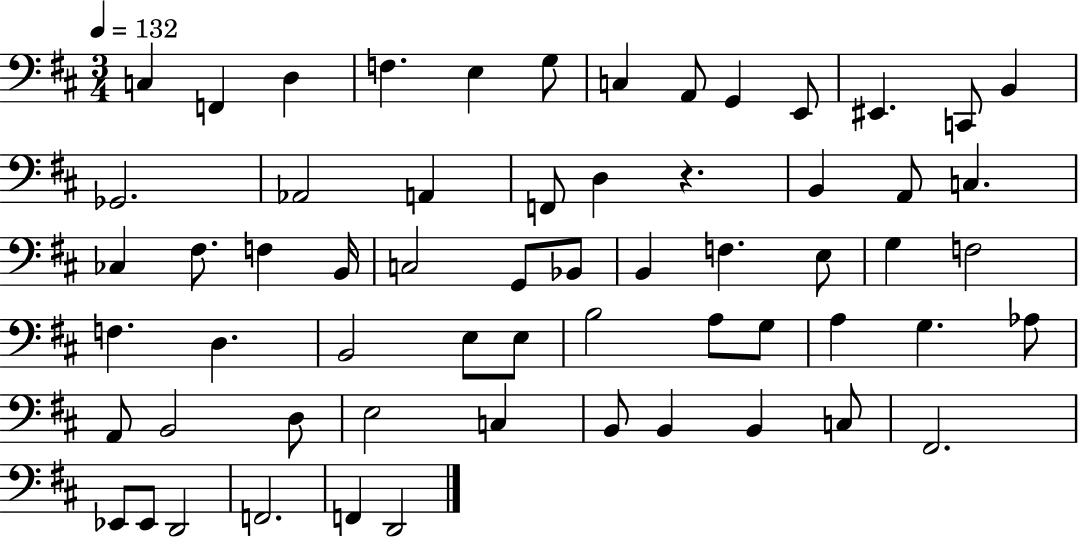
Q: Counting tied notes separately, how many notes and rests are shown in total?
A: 61